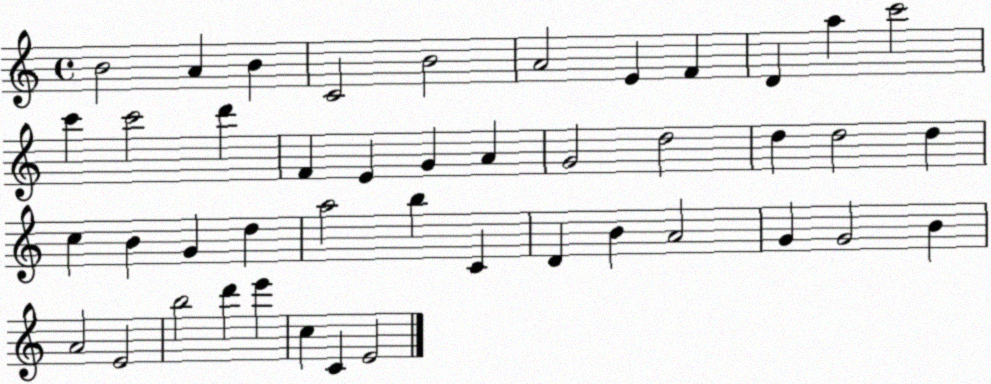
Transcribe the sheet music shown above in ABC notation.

X:1
T:
M:C
L:1/8
K:C
B4 A2 B2 | C4 B4 | A4 E2 F2 | D2 a2 c'4 |
c'2 c'4 d'2 | F2 E2 G2 A2 | G4 d4 | d2 d4 d2 |
c2 B2 G2 d2 | a4 b2 C2 | D2 B2 A4 | G2 G4 B2 |
A4 E4 | b4 d'2 e'2 | c2 C2 E4 |]